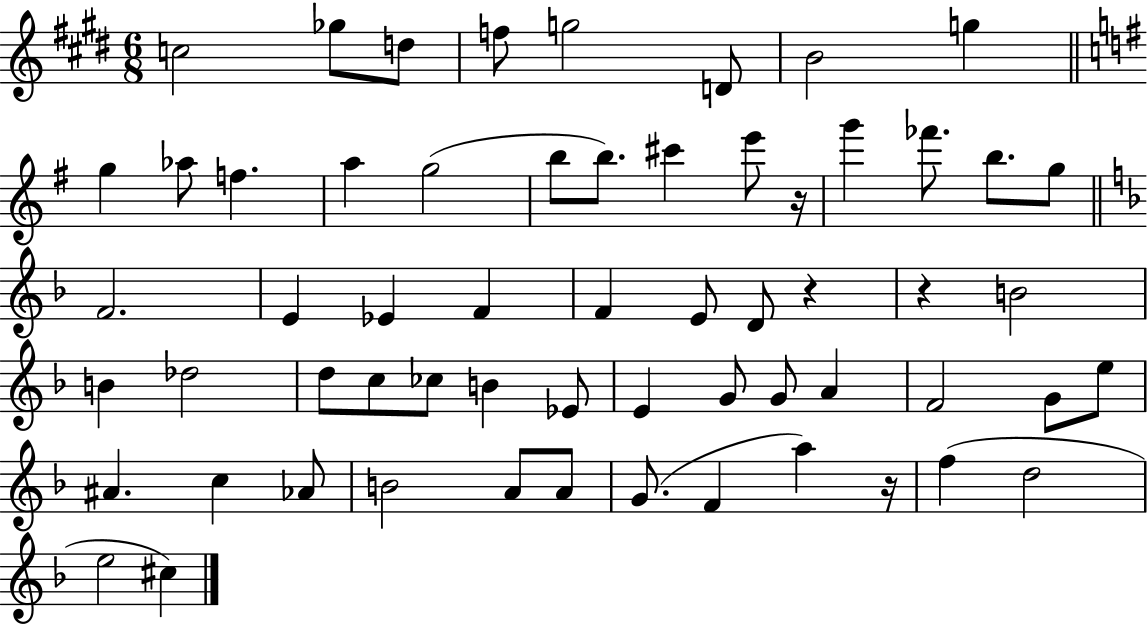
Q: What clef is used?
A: treble